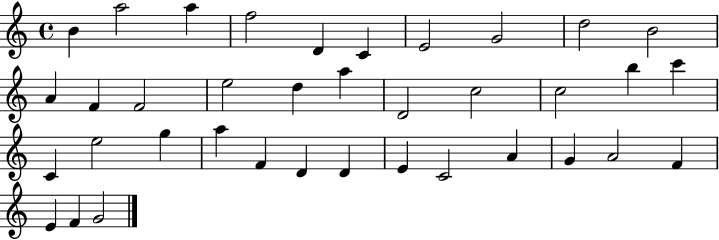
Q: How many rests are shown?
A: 0